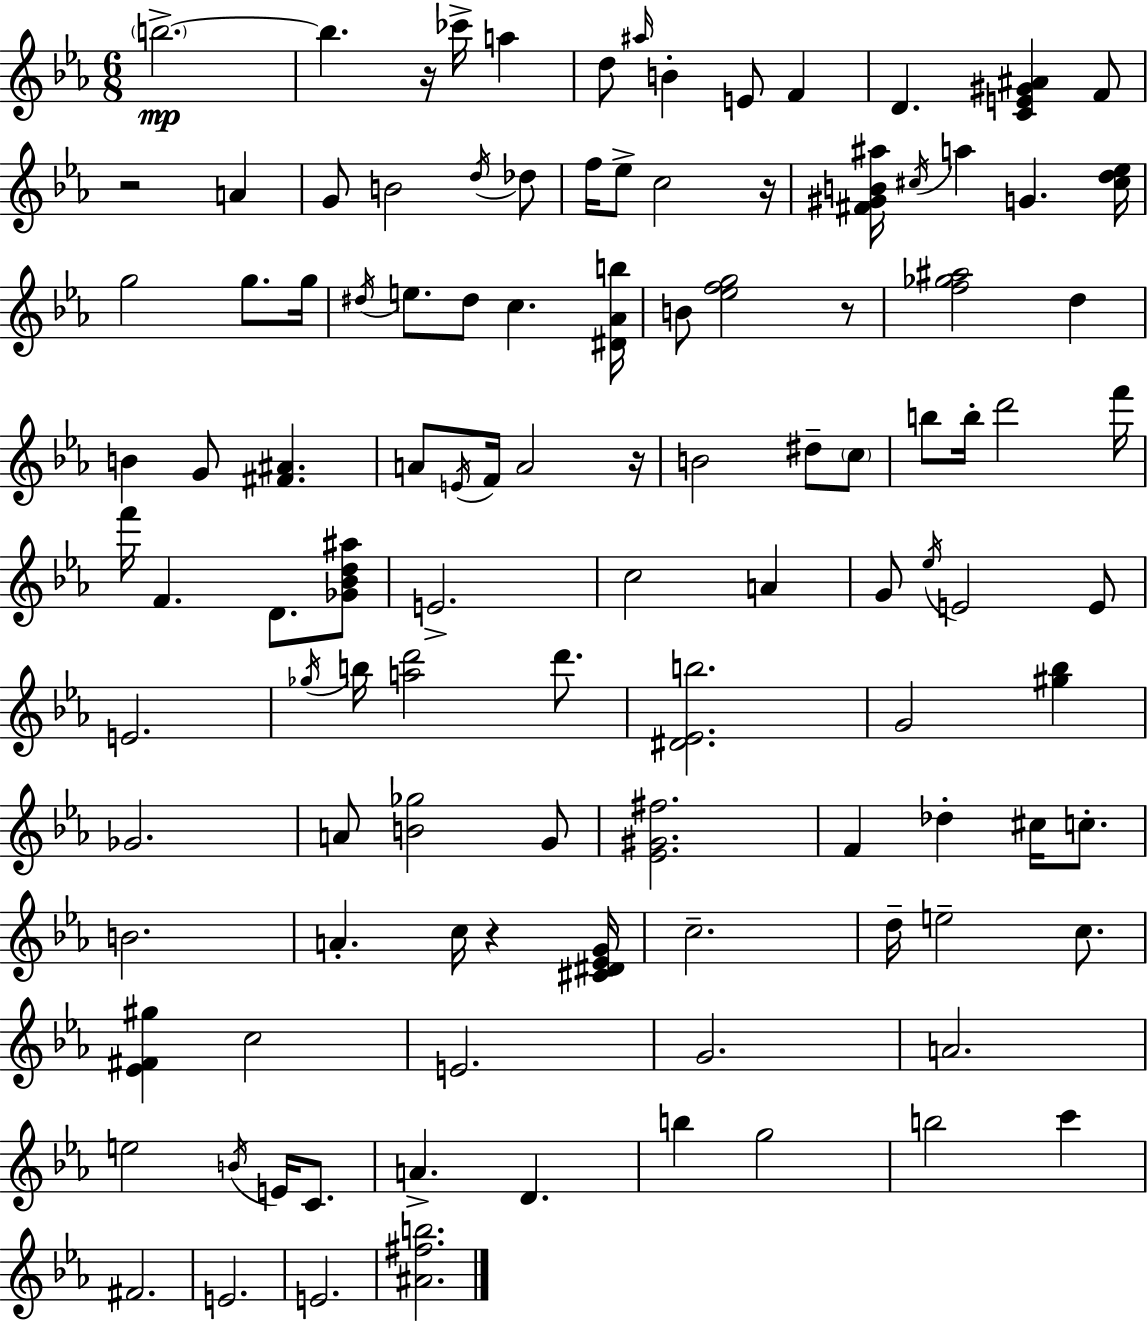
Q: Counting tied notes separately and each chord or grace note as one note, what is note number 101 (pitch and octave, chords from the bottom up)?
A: B5